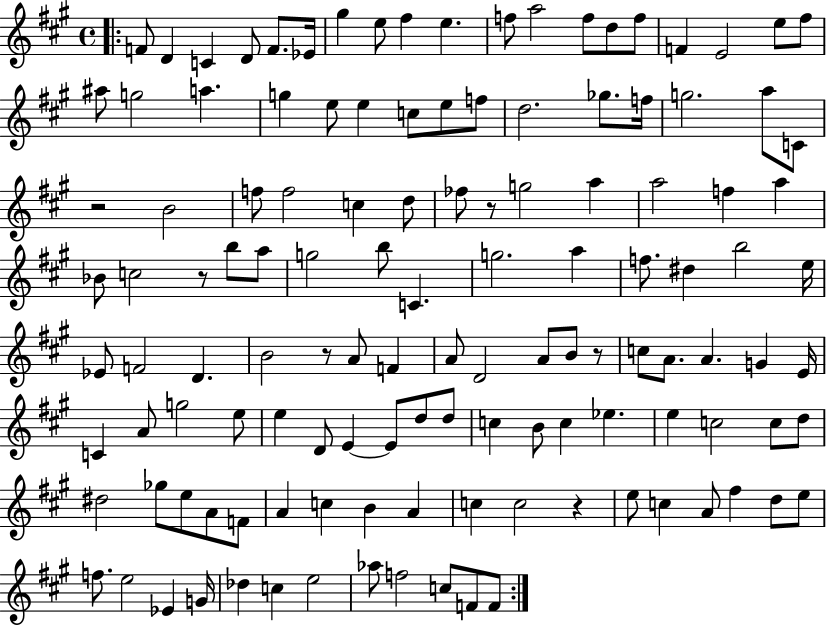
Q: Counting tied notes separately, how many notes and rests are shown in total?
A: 126